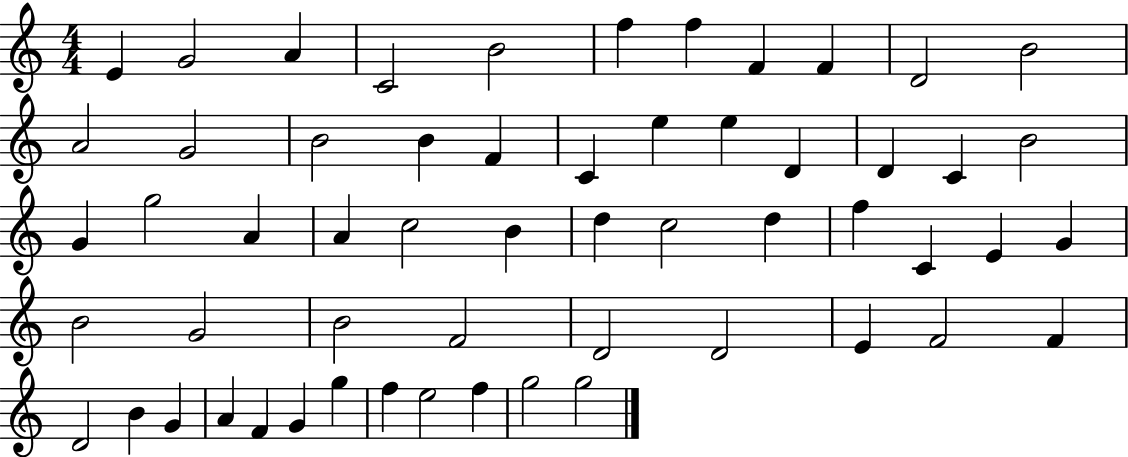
{
  \clef treble
  \numericTimeSignature
  \time 4/4
  \key c \major
  e'4 g'2 a'4 | c'2 b'2 | f''4 f''4 f'4 f'4 | d'2 b'2 | \break a'2 g'2 | b'2 b'4 f'4 | c'4 e''4 e''4 d'4 | d'4 c'4 b'2 | \break g'4 g''2 a'4 | a'4 c''2 b'4 | d''4 c''2 d''4 | f''4 c'4 e'4 g'4 | \break b'2 g'2 | b'2 f'2 | d'2 d'2 | e'4 f'2 f'4 | \break d'2 b'4 g'4 | a'4 f'4 g'4 g''4 | f''4 e''2 f''4 | g''2 g''2 | \break \bar "|."
}